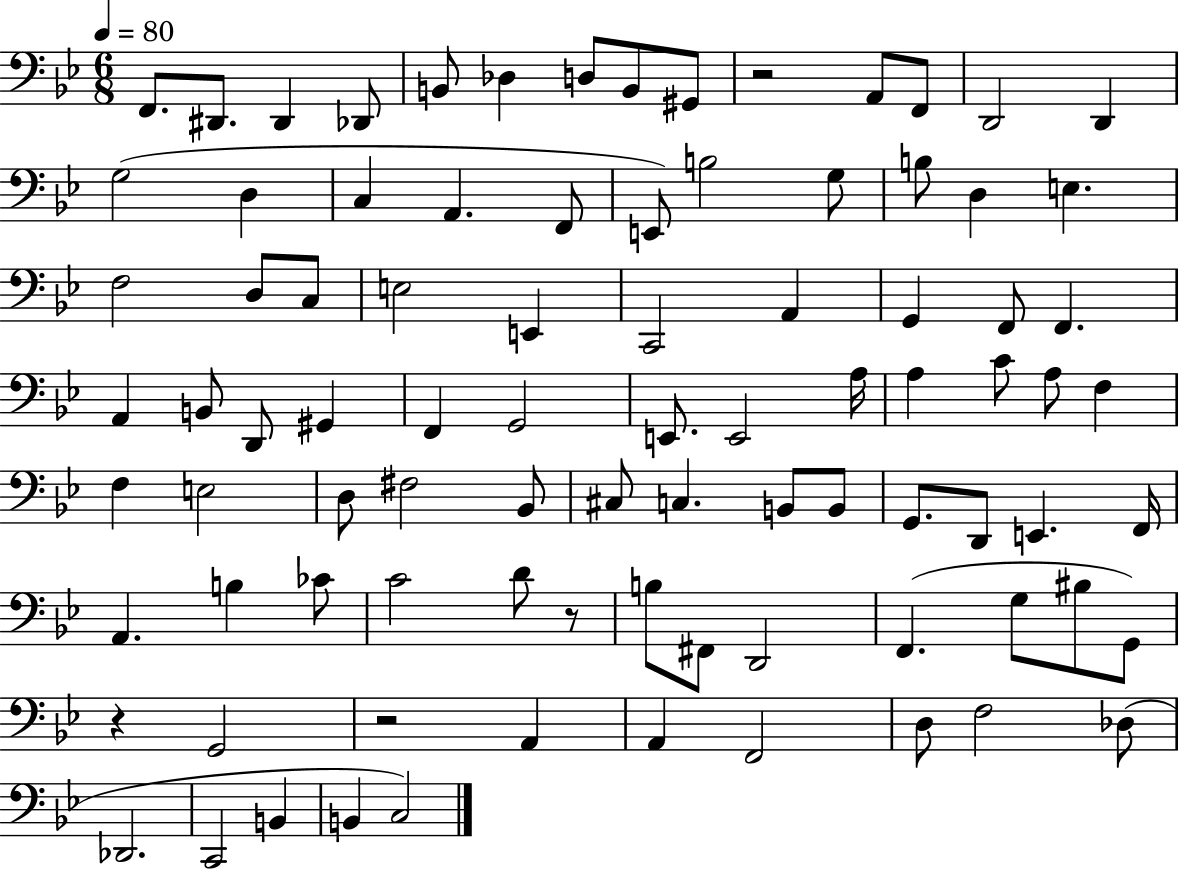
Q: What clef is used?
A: bass